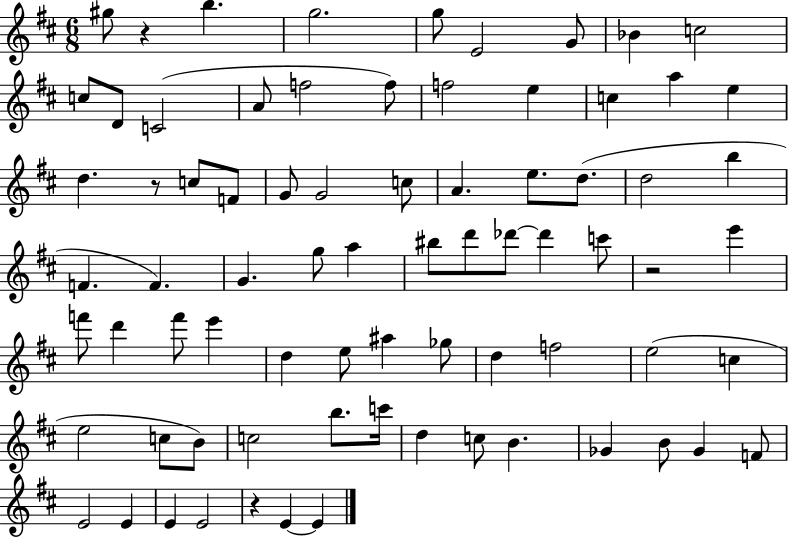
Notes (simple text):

G#5/e R/q B5/q. G5/h. G5/e E4/h G4/e Bb4/q C5/h C5/e D4/e C4/h A4/e F5/h F5/e F5/h E5/q C5/q A5/q E5/q D5/q. R/e C5/e F4/e G4/e G4/h C5/e A4/q. E5/e. D5/e. D5/h B5/q F4/q. F4/q. G4/q. G5/e A5/q B#5/e D6/e Db6/e Db6/q C6/e R/h E6/q F6/e D6/q F6/e E6/q D5/q E5/e A#5/q Gb5/e D5/q F5/h E5/h C5/q E5/h C5/e B4/e C5/h B5/e. C6/s D5/q C5/e B4/q. Gb4/q B4/e Gb4/q F4/e E4/h E4/q E4/q E4/h R/q E4/q E4/q